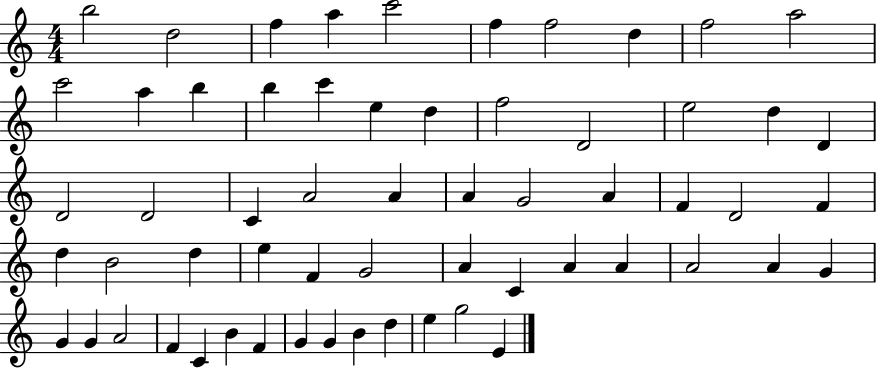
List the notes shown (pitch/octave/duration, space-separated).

B5/h D5/h F5/q A5/q C6/h F5/q F5/h D5/q F5/h A5/h C6/h A5/q B5/q B5/q C6/q E5/q D5/q F5/h D4/h E5/h D5/q D4/q D4/h D4/h C4/q A4/h A4/q A4/q G4/h A4/q F4/q D4/h F4/q D5/q B4/h D5/q E5/q F4/q G4/h A4/q C4/q A4/q A4/q A4/h A4/q G4/q G4/q G4/q A4/h F4/q C4/q B4/q F4/q G4/q G4/q B4/q D5/q E5/q G5/h E4/q